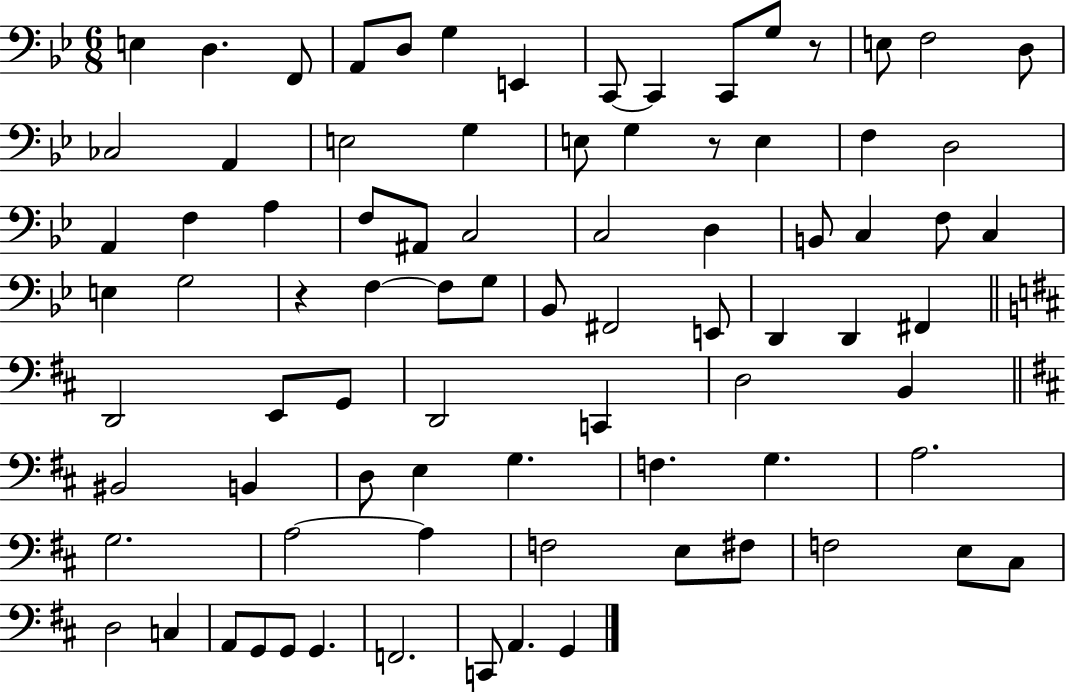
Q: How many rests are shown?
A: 3